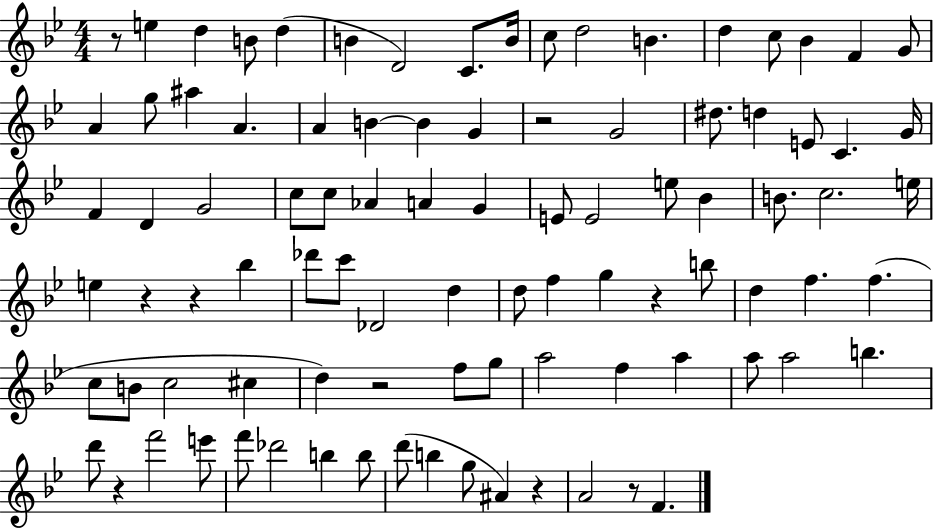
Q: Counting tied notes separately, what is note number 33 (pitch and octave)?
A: G4